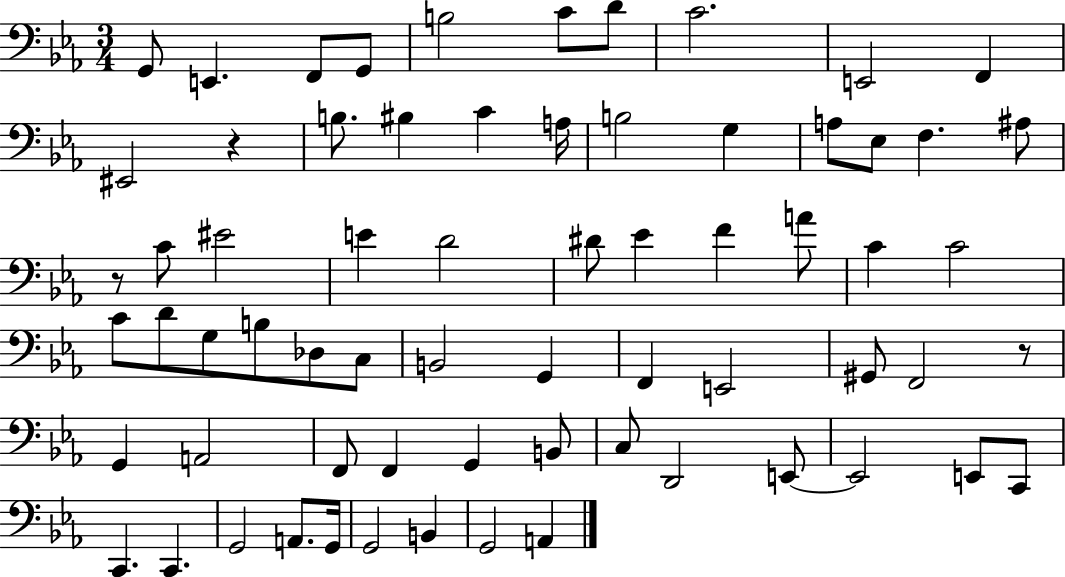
X:1
T:
M:3/4
L:1/8
K:Eb clef=bass
G,, =E,,3 F,, G,, | =B,4 C D | C6 | =E,,4 F,,2 |
^E,,4 z2 | =B,3/2 ^B,2 C2 =A,/2 | =B,4 G,2 | =A, E, F,3 ^A, |
z C ^E4 | =E2 D4 | ^D E2 F2 =A | C2 C4 |
C D G, =B, _D, C, | =B,,4 G,,2 | F,,2 =E,,4 | ^G,, F,,4 z |
G,,2 =A,,4 | F,, F,,2 G,,2 =B,, | C, D,,4 =E,,- | =E,,4 =E,, C,, |
C,,3 C,,3 | G,,4 =A,,3/2 G,,/2 | G,,4 =B,,2 | G,,4 =A,,2 |]